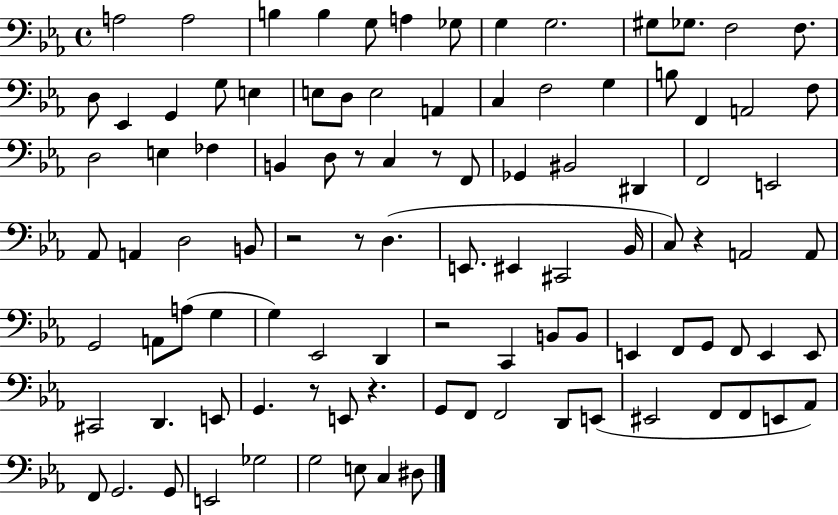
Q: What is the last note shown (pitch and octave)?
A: D#3